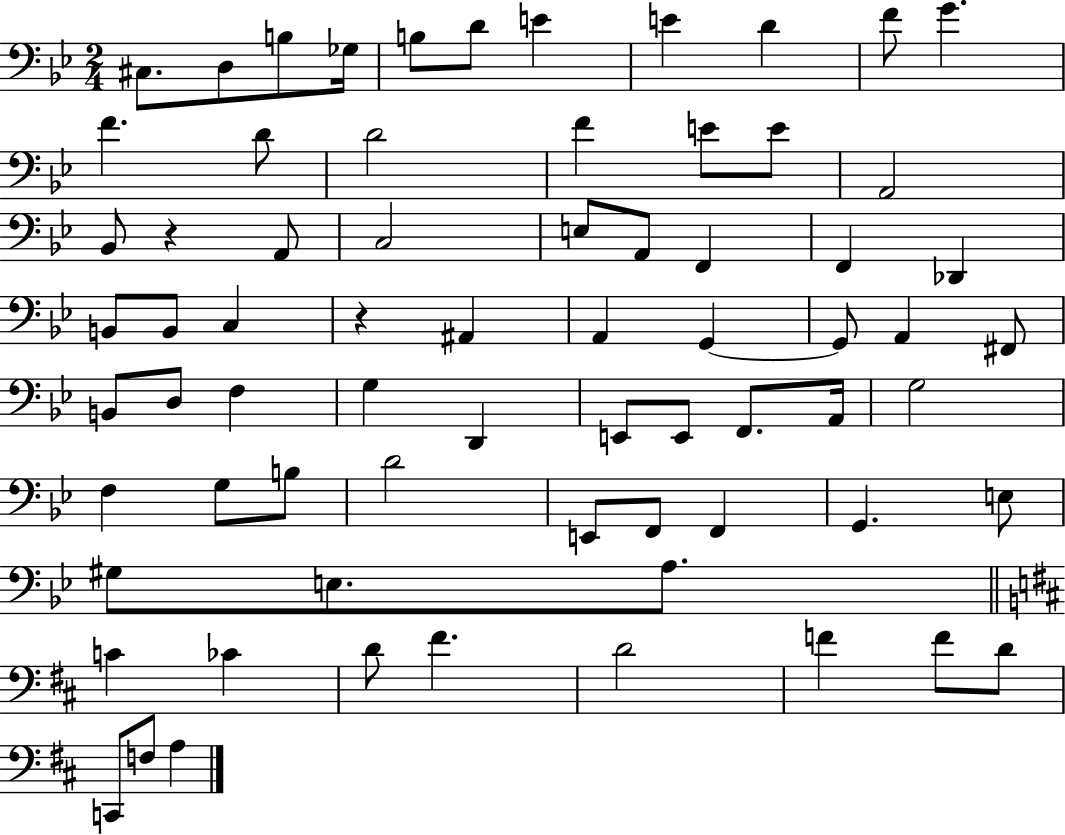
{
  \clef bass
  \numericTimeSignature
  \time 2/4
  \key bes \major
  cis8. d8 b8 ges16 | b8 d'8 e'4 | e'4 d'4 | f'8 g'4. | \break f'4. d'8 | d'2 | f'4 e'8 e'8 | a,2 | \break bes,8 r4 a,8 | c2 | e8 a,8 f,4 | f,4 des,4 | \break b,8 b,8 c4 | r4 ais,4 | a,4 g,4~ | g,8 a,4 fis,8 | \break b,8 d8 f4 | g4 d,4 | e,8 e,8 f,8. a,16 | g2 | \break f4 g8 b8 | d'2 | e,8 f,8 f,4 | g,4. e8 | \break gis8 e8. a8. | \bar "||" \break \key d \major c'4 ces'4 | d'8 fis'4. | d'2 | f'4 f'8 d'8 | \break c,8 f8 a4 | \bar "|."
}